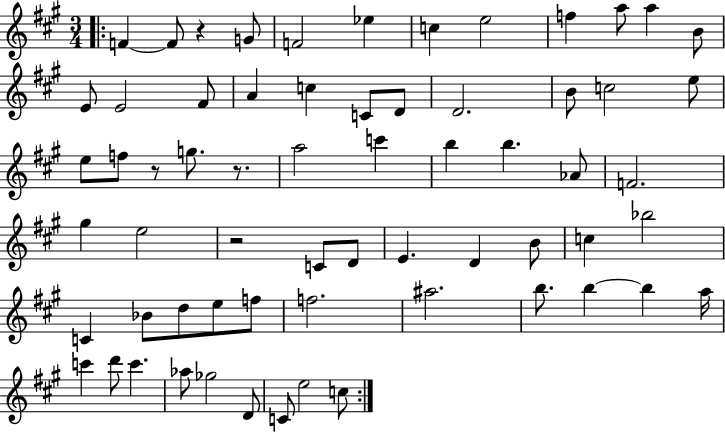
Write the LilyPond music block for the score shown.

{
  \clef treble
  \numericTimeSignature
  \time 3/4
  \key a \major
  \repeat volta 2 { \bar ".|:" f'4~ f'8 r4 g'8 | f'2 ees''4 | c''4 e''2 | f''4 a''8 a''4 b'8 | \break e'8 e'2 fis'8 | a'4 c''4 c'8 d'8 | d'2. | b'8 c''2 e''8 | \break e''8 f''8 r8 g''8. r8. | a''2 c'''4 | b''4 b''4. aes'8 | f'2. | \break gis''4 e''2 | r2 c'8 d'8 | e'4. d'4 b'8 | c''4 bes''2 | \break c'4 bes'8 d''8 e''8 f''8 | f''2. | ais''2. | b''8. b''4~ b''4 a''16 | \break c'''4 d'''8 c'''4. | aes''8 ges''2 d'8 | c'8 e''2 c''8 | }
}